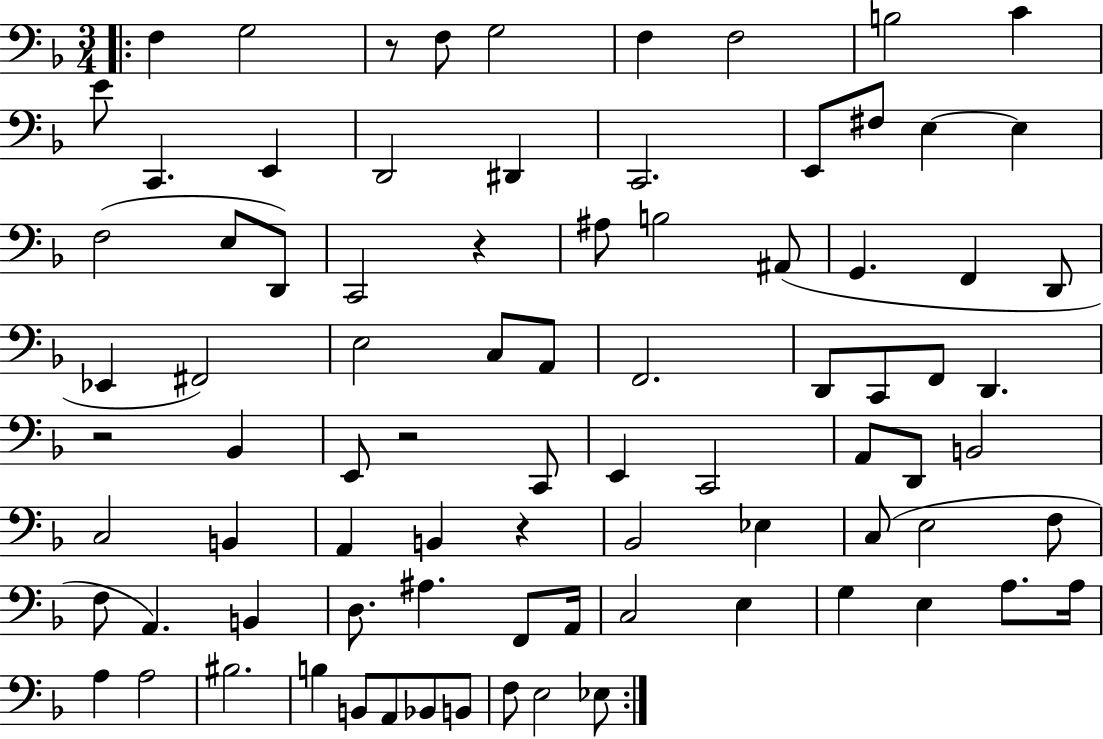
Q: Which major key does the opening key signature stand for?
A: F major